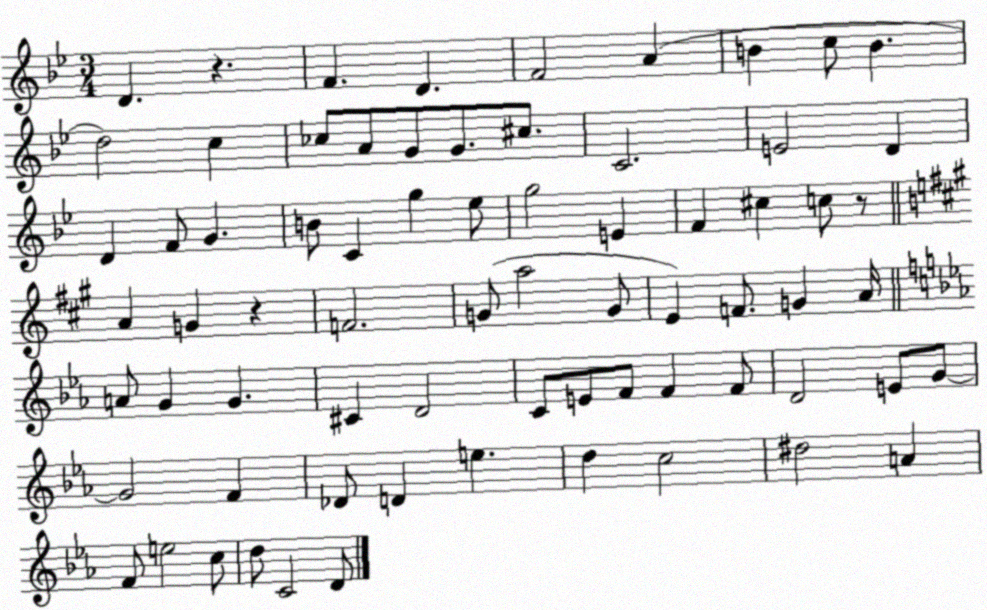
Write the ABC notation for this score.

X:1
T:
M:3/4
L:1/8
K:Bb
D3 z3 | F3 D3 | F4 (A2 | =B2 c =B3 |
d4) c2 | _c A G G3/2 ^c3/2 | C6 | =E4 D2 |
D2 F G3 | =B C2 g2 e | g4 =E2 | F2 ^c2 =c z ||
K:A
A2 =G2 z2 | =F6 | (=G a4 =G | E2) =F3/2 =G2 A/2 ||
K:Cm
=A G2 G3 | ^C2 D4 | C =E F F2 F | D4 =E G- |
G4 F2 | _D =D2 =e3 | d2 c4 | ^d4 =A2 |
F =e4 c | d C4 D |]